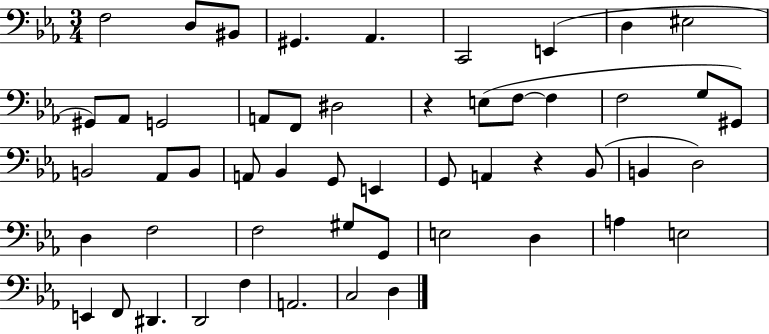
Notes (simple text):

F3/h D3/e B#2/e G#2/q. Ab2/q. C2/h E2/q D3/q E#3/h G#2/e Ab2/e G2/h A2/e F2/e D#3/h R/q E3/e F3/e F3/q F3/h G3/e G#2/e B2/h Ab2/e B2/e A2/e Bb2/q G2/e E2/q G2/e A2/q R/q Bb2/e B2/q D3/h D3/q F3/h F3/h G#3/e G2/e E3/h D3/q A3/q E3/h E2/q F2/e D#2/q. D2/h F3/q A2/h. C3/h D3/q